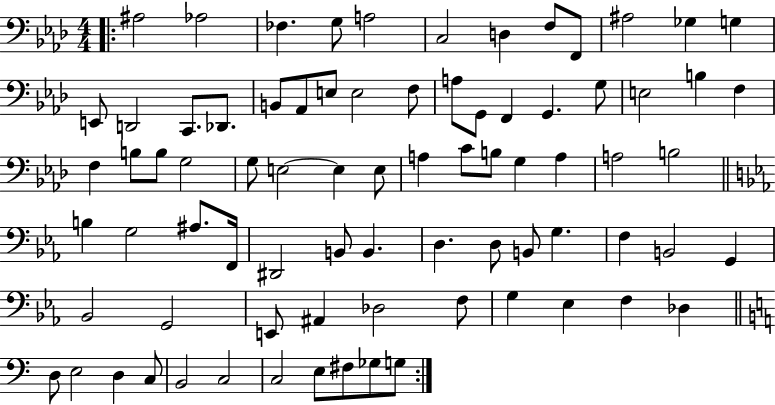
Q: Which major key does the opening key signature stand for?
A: Ab major